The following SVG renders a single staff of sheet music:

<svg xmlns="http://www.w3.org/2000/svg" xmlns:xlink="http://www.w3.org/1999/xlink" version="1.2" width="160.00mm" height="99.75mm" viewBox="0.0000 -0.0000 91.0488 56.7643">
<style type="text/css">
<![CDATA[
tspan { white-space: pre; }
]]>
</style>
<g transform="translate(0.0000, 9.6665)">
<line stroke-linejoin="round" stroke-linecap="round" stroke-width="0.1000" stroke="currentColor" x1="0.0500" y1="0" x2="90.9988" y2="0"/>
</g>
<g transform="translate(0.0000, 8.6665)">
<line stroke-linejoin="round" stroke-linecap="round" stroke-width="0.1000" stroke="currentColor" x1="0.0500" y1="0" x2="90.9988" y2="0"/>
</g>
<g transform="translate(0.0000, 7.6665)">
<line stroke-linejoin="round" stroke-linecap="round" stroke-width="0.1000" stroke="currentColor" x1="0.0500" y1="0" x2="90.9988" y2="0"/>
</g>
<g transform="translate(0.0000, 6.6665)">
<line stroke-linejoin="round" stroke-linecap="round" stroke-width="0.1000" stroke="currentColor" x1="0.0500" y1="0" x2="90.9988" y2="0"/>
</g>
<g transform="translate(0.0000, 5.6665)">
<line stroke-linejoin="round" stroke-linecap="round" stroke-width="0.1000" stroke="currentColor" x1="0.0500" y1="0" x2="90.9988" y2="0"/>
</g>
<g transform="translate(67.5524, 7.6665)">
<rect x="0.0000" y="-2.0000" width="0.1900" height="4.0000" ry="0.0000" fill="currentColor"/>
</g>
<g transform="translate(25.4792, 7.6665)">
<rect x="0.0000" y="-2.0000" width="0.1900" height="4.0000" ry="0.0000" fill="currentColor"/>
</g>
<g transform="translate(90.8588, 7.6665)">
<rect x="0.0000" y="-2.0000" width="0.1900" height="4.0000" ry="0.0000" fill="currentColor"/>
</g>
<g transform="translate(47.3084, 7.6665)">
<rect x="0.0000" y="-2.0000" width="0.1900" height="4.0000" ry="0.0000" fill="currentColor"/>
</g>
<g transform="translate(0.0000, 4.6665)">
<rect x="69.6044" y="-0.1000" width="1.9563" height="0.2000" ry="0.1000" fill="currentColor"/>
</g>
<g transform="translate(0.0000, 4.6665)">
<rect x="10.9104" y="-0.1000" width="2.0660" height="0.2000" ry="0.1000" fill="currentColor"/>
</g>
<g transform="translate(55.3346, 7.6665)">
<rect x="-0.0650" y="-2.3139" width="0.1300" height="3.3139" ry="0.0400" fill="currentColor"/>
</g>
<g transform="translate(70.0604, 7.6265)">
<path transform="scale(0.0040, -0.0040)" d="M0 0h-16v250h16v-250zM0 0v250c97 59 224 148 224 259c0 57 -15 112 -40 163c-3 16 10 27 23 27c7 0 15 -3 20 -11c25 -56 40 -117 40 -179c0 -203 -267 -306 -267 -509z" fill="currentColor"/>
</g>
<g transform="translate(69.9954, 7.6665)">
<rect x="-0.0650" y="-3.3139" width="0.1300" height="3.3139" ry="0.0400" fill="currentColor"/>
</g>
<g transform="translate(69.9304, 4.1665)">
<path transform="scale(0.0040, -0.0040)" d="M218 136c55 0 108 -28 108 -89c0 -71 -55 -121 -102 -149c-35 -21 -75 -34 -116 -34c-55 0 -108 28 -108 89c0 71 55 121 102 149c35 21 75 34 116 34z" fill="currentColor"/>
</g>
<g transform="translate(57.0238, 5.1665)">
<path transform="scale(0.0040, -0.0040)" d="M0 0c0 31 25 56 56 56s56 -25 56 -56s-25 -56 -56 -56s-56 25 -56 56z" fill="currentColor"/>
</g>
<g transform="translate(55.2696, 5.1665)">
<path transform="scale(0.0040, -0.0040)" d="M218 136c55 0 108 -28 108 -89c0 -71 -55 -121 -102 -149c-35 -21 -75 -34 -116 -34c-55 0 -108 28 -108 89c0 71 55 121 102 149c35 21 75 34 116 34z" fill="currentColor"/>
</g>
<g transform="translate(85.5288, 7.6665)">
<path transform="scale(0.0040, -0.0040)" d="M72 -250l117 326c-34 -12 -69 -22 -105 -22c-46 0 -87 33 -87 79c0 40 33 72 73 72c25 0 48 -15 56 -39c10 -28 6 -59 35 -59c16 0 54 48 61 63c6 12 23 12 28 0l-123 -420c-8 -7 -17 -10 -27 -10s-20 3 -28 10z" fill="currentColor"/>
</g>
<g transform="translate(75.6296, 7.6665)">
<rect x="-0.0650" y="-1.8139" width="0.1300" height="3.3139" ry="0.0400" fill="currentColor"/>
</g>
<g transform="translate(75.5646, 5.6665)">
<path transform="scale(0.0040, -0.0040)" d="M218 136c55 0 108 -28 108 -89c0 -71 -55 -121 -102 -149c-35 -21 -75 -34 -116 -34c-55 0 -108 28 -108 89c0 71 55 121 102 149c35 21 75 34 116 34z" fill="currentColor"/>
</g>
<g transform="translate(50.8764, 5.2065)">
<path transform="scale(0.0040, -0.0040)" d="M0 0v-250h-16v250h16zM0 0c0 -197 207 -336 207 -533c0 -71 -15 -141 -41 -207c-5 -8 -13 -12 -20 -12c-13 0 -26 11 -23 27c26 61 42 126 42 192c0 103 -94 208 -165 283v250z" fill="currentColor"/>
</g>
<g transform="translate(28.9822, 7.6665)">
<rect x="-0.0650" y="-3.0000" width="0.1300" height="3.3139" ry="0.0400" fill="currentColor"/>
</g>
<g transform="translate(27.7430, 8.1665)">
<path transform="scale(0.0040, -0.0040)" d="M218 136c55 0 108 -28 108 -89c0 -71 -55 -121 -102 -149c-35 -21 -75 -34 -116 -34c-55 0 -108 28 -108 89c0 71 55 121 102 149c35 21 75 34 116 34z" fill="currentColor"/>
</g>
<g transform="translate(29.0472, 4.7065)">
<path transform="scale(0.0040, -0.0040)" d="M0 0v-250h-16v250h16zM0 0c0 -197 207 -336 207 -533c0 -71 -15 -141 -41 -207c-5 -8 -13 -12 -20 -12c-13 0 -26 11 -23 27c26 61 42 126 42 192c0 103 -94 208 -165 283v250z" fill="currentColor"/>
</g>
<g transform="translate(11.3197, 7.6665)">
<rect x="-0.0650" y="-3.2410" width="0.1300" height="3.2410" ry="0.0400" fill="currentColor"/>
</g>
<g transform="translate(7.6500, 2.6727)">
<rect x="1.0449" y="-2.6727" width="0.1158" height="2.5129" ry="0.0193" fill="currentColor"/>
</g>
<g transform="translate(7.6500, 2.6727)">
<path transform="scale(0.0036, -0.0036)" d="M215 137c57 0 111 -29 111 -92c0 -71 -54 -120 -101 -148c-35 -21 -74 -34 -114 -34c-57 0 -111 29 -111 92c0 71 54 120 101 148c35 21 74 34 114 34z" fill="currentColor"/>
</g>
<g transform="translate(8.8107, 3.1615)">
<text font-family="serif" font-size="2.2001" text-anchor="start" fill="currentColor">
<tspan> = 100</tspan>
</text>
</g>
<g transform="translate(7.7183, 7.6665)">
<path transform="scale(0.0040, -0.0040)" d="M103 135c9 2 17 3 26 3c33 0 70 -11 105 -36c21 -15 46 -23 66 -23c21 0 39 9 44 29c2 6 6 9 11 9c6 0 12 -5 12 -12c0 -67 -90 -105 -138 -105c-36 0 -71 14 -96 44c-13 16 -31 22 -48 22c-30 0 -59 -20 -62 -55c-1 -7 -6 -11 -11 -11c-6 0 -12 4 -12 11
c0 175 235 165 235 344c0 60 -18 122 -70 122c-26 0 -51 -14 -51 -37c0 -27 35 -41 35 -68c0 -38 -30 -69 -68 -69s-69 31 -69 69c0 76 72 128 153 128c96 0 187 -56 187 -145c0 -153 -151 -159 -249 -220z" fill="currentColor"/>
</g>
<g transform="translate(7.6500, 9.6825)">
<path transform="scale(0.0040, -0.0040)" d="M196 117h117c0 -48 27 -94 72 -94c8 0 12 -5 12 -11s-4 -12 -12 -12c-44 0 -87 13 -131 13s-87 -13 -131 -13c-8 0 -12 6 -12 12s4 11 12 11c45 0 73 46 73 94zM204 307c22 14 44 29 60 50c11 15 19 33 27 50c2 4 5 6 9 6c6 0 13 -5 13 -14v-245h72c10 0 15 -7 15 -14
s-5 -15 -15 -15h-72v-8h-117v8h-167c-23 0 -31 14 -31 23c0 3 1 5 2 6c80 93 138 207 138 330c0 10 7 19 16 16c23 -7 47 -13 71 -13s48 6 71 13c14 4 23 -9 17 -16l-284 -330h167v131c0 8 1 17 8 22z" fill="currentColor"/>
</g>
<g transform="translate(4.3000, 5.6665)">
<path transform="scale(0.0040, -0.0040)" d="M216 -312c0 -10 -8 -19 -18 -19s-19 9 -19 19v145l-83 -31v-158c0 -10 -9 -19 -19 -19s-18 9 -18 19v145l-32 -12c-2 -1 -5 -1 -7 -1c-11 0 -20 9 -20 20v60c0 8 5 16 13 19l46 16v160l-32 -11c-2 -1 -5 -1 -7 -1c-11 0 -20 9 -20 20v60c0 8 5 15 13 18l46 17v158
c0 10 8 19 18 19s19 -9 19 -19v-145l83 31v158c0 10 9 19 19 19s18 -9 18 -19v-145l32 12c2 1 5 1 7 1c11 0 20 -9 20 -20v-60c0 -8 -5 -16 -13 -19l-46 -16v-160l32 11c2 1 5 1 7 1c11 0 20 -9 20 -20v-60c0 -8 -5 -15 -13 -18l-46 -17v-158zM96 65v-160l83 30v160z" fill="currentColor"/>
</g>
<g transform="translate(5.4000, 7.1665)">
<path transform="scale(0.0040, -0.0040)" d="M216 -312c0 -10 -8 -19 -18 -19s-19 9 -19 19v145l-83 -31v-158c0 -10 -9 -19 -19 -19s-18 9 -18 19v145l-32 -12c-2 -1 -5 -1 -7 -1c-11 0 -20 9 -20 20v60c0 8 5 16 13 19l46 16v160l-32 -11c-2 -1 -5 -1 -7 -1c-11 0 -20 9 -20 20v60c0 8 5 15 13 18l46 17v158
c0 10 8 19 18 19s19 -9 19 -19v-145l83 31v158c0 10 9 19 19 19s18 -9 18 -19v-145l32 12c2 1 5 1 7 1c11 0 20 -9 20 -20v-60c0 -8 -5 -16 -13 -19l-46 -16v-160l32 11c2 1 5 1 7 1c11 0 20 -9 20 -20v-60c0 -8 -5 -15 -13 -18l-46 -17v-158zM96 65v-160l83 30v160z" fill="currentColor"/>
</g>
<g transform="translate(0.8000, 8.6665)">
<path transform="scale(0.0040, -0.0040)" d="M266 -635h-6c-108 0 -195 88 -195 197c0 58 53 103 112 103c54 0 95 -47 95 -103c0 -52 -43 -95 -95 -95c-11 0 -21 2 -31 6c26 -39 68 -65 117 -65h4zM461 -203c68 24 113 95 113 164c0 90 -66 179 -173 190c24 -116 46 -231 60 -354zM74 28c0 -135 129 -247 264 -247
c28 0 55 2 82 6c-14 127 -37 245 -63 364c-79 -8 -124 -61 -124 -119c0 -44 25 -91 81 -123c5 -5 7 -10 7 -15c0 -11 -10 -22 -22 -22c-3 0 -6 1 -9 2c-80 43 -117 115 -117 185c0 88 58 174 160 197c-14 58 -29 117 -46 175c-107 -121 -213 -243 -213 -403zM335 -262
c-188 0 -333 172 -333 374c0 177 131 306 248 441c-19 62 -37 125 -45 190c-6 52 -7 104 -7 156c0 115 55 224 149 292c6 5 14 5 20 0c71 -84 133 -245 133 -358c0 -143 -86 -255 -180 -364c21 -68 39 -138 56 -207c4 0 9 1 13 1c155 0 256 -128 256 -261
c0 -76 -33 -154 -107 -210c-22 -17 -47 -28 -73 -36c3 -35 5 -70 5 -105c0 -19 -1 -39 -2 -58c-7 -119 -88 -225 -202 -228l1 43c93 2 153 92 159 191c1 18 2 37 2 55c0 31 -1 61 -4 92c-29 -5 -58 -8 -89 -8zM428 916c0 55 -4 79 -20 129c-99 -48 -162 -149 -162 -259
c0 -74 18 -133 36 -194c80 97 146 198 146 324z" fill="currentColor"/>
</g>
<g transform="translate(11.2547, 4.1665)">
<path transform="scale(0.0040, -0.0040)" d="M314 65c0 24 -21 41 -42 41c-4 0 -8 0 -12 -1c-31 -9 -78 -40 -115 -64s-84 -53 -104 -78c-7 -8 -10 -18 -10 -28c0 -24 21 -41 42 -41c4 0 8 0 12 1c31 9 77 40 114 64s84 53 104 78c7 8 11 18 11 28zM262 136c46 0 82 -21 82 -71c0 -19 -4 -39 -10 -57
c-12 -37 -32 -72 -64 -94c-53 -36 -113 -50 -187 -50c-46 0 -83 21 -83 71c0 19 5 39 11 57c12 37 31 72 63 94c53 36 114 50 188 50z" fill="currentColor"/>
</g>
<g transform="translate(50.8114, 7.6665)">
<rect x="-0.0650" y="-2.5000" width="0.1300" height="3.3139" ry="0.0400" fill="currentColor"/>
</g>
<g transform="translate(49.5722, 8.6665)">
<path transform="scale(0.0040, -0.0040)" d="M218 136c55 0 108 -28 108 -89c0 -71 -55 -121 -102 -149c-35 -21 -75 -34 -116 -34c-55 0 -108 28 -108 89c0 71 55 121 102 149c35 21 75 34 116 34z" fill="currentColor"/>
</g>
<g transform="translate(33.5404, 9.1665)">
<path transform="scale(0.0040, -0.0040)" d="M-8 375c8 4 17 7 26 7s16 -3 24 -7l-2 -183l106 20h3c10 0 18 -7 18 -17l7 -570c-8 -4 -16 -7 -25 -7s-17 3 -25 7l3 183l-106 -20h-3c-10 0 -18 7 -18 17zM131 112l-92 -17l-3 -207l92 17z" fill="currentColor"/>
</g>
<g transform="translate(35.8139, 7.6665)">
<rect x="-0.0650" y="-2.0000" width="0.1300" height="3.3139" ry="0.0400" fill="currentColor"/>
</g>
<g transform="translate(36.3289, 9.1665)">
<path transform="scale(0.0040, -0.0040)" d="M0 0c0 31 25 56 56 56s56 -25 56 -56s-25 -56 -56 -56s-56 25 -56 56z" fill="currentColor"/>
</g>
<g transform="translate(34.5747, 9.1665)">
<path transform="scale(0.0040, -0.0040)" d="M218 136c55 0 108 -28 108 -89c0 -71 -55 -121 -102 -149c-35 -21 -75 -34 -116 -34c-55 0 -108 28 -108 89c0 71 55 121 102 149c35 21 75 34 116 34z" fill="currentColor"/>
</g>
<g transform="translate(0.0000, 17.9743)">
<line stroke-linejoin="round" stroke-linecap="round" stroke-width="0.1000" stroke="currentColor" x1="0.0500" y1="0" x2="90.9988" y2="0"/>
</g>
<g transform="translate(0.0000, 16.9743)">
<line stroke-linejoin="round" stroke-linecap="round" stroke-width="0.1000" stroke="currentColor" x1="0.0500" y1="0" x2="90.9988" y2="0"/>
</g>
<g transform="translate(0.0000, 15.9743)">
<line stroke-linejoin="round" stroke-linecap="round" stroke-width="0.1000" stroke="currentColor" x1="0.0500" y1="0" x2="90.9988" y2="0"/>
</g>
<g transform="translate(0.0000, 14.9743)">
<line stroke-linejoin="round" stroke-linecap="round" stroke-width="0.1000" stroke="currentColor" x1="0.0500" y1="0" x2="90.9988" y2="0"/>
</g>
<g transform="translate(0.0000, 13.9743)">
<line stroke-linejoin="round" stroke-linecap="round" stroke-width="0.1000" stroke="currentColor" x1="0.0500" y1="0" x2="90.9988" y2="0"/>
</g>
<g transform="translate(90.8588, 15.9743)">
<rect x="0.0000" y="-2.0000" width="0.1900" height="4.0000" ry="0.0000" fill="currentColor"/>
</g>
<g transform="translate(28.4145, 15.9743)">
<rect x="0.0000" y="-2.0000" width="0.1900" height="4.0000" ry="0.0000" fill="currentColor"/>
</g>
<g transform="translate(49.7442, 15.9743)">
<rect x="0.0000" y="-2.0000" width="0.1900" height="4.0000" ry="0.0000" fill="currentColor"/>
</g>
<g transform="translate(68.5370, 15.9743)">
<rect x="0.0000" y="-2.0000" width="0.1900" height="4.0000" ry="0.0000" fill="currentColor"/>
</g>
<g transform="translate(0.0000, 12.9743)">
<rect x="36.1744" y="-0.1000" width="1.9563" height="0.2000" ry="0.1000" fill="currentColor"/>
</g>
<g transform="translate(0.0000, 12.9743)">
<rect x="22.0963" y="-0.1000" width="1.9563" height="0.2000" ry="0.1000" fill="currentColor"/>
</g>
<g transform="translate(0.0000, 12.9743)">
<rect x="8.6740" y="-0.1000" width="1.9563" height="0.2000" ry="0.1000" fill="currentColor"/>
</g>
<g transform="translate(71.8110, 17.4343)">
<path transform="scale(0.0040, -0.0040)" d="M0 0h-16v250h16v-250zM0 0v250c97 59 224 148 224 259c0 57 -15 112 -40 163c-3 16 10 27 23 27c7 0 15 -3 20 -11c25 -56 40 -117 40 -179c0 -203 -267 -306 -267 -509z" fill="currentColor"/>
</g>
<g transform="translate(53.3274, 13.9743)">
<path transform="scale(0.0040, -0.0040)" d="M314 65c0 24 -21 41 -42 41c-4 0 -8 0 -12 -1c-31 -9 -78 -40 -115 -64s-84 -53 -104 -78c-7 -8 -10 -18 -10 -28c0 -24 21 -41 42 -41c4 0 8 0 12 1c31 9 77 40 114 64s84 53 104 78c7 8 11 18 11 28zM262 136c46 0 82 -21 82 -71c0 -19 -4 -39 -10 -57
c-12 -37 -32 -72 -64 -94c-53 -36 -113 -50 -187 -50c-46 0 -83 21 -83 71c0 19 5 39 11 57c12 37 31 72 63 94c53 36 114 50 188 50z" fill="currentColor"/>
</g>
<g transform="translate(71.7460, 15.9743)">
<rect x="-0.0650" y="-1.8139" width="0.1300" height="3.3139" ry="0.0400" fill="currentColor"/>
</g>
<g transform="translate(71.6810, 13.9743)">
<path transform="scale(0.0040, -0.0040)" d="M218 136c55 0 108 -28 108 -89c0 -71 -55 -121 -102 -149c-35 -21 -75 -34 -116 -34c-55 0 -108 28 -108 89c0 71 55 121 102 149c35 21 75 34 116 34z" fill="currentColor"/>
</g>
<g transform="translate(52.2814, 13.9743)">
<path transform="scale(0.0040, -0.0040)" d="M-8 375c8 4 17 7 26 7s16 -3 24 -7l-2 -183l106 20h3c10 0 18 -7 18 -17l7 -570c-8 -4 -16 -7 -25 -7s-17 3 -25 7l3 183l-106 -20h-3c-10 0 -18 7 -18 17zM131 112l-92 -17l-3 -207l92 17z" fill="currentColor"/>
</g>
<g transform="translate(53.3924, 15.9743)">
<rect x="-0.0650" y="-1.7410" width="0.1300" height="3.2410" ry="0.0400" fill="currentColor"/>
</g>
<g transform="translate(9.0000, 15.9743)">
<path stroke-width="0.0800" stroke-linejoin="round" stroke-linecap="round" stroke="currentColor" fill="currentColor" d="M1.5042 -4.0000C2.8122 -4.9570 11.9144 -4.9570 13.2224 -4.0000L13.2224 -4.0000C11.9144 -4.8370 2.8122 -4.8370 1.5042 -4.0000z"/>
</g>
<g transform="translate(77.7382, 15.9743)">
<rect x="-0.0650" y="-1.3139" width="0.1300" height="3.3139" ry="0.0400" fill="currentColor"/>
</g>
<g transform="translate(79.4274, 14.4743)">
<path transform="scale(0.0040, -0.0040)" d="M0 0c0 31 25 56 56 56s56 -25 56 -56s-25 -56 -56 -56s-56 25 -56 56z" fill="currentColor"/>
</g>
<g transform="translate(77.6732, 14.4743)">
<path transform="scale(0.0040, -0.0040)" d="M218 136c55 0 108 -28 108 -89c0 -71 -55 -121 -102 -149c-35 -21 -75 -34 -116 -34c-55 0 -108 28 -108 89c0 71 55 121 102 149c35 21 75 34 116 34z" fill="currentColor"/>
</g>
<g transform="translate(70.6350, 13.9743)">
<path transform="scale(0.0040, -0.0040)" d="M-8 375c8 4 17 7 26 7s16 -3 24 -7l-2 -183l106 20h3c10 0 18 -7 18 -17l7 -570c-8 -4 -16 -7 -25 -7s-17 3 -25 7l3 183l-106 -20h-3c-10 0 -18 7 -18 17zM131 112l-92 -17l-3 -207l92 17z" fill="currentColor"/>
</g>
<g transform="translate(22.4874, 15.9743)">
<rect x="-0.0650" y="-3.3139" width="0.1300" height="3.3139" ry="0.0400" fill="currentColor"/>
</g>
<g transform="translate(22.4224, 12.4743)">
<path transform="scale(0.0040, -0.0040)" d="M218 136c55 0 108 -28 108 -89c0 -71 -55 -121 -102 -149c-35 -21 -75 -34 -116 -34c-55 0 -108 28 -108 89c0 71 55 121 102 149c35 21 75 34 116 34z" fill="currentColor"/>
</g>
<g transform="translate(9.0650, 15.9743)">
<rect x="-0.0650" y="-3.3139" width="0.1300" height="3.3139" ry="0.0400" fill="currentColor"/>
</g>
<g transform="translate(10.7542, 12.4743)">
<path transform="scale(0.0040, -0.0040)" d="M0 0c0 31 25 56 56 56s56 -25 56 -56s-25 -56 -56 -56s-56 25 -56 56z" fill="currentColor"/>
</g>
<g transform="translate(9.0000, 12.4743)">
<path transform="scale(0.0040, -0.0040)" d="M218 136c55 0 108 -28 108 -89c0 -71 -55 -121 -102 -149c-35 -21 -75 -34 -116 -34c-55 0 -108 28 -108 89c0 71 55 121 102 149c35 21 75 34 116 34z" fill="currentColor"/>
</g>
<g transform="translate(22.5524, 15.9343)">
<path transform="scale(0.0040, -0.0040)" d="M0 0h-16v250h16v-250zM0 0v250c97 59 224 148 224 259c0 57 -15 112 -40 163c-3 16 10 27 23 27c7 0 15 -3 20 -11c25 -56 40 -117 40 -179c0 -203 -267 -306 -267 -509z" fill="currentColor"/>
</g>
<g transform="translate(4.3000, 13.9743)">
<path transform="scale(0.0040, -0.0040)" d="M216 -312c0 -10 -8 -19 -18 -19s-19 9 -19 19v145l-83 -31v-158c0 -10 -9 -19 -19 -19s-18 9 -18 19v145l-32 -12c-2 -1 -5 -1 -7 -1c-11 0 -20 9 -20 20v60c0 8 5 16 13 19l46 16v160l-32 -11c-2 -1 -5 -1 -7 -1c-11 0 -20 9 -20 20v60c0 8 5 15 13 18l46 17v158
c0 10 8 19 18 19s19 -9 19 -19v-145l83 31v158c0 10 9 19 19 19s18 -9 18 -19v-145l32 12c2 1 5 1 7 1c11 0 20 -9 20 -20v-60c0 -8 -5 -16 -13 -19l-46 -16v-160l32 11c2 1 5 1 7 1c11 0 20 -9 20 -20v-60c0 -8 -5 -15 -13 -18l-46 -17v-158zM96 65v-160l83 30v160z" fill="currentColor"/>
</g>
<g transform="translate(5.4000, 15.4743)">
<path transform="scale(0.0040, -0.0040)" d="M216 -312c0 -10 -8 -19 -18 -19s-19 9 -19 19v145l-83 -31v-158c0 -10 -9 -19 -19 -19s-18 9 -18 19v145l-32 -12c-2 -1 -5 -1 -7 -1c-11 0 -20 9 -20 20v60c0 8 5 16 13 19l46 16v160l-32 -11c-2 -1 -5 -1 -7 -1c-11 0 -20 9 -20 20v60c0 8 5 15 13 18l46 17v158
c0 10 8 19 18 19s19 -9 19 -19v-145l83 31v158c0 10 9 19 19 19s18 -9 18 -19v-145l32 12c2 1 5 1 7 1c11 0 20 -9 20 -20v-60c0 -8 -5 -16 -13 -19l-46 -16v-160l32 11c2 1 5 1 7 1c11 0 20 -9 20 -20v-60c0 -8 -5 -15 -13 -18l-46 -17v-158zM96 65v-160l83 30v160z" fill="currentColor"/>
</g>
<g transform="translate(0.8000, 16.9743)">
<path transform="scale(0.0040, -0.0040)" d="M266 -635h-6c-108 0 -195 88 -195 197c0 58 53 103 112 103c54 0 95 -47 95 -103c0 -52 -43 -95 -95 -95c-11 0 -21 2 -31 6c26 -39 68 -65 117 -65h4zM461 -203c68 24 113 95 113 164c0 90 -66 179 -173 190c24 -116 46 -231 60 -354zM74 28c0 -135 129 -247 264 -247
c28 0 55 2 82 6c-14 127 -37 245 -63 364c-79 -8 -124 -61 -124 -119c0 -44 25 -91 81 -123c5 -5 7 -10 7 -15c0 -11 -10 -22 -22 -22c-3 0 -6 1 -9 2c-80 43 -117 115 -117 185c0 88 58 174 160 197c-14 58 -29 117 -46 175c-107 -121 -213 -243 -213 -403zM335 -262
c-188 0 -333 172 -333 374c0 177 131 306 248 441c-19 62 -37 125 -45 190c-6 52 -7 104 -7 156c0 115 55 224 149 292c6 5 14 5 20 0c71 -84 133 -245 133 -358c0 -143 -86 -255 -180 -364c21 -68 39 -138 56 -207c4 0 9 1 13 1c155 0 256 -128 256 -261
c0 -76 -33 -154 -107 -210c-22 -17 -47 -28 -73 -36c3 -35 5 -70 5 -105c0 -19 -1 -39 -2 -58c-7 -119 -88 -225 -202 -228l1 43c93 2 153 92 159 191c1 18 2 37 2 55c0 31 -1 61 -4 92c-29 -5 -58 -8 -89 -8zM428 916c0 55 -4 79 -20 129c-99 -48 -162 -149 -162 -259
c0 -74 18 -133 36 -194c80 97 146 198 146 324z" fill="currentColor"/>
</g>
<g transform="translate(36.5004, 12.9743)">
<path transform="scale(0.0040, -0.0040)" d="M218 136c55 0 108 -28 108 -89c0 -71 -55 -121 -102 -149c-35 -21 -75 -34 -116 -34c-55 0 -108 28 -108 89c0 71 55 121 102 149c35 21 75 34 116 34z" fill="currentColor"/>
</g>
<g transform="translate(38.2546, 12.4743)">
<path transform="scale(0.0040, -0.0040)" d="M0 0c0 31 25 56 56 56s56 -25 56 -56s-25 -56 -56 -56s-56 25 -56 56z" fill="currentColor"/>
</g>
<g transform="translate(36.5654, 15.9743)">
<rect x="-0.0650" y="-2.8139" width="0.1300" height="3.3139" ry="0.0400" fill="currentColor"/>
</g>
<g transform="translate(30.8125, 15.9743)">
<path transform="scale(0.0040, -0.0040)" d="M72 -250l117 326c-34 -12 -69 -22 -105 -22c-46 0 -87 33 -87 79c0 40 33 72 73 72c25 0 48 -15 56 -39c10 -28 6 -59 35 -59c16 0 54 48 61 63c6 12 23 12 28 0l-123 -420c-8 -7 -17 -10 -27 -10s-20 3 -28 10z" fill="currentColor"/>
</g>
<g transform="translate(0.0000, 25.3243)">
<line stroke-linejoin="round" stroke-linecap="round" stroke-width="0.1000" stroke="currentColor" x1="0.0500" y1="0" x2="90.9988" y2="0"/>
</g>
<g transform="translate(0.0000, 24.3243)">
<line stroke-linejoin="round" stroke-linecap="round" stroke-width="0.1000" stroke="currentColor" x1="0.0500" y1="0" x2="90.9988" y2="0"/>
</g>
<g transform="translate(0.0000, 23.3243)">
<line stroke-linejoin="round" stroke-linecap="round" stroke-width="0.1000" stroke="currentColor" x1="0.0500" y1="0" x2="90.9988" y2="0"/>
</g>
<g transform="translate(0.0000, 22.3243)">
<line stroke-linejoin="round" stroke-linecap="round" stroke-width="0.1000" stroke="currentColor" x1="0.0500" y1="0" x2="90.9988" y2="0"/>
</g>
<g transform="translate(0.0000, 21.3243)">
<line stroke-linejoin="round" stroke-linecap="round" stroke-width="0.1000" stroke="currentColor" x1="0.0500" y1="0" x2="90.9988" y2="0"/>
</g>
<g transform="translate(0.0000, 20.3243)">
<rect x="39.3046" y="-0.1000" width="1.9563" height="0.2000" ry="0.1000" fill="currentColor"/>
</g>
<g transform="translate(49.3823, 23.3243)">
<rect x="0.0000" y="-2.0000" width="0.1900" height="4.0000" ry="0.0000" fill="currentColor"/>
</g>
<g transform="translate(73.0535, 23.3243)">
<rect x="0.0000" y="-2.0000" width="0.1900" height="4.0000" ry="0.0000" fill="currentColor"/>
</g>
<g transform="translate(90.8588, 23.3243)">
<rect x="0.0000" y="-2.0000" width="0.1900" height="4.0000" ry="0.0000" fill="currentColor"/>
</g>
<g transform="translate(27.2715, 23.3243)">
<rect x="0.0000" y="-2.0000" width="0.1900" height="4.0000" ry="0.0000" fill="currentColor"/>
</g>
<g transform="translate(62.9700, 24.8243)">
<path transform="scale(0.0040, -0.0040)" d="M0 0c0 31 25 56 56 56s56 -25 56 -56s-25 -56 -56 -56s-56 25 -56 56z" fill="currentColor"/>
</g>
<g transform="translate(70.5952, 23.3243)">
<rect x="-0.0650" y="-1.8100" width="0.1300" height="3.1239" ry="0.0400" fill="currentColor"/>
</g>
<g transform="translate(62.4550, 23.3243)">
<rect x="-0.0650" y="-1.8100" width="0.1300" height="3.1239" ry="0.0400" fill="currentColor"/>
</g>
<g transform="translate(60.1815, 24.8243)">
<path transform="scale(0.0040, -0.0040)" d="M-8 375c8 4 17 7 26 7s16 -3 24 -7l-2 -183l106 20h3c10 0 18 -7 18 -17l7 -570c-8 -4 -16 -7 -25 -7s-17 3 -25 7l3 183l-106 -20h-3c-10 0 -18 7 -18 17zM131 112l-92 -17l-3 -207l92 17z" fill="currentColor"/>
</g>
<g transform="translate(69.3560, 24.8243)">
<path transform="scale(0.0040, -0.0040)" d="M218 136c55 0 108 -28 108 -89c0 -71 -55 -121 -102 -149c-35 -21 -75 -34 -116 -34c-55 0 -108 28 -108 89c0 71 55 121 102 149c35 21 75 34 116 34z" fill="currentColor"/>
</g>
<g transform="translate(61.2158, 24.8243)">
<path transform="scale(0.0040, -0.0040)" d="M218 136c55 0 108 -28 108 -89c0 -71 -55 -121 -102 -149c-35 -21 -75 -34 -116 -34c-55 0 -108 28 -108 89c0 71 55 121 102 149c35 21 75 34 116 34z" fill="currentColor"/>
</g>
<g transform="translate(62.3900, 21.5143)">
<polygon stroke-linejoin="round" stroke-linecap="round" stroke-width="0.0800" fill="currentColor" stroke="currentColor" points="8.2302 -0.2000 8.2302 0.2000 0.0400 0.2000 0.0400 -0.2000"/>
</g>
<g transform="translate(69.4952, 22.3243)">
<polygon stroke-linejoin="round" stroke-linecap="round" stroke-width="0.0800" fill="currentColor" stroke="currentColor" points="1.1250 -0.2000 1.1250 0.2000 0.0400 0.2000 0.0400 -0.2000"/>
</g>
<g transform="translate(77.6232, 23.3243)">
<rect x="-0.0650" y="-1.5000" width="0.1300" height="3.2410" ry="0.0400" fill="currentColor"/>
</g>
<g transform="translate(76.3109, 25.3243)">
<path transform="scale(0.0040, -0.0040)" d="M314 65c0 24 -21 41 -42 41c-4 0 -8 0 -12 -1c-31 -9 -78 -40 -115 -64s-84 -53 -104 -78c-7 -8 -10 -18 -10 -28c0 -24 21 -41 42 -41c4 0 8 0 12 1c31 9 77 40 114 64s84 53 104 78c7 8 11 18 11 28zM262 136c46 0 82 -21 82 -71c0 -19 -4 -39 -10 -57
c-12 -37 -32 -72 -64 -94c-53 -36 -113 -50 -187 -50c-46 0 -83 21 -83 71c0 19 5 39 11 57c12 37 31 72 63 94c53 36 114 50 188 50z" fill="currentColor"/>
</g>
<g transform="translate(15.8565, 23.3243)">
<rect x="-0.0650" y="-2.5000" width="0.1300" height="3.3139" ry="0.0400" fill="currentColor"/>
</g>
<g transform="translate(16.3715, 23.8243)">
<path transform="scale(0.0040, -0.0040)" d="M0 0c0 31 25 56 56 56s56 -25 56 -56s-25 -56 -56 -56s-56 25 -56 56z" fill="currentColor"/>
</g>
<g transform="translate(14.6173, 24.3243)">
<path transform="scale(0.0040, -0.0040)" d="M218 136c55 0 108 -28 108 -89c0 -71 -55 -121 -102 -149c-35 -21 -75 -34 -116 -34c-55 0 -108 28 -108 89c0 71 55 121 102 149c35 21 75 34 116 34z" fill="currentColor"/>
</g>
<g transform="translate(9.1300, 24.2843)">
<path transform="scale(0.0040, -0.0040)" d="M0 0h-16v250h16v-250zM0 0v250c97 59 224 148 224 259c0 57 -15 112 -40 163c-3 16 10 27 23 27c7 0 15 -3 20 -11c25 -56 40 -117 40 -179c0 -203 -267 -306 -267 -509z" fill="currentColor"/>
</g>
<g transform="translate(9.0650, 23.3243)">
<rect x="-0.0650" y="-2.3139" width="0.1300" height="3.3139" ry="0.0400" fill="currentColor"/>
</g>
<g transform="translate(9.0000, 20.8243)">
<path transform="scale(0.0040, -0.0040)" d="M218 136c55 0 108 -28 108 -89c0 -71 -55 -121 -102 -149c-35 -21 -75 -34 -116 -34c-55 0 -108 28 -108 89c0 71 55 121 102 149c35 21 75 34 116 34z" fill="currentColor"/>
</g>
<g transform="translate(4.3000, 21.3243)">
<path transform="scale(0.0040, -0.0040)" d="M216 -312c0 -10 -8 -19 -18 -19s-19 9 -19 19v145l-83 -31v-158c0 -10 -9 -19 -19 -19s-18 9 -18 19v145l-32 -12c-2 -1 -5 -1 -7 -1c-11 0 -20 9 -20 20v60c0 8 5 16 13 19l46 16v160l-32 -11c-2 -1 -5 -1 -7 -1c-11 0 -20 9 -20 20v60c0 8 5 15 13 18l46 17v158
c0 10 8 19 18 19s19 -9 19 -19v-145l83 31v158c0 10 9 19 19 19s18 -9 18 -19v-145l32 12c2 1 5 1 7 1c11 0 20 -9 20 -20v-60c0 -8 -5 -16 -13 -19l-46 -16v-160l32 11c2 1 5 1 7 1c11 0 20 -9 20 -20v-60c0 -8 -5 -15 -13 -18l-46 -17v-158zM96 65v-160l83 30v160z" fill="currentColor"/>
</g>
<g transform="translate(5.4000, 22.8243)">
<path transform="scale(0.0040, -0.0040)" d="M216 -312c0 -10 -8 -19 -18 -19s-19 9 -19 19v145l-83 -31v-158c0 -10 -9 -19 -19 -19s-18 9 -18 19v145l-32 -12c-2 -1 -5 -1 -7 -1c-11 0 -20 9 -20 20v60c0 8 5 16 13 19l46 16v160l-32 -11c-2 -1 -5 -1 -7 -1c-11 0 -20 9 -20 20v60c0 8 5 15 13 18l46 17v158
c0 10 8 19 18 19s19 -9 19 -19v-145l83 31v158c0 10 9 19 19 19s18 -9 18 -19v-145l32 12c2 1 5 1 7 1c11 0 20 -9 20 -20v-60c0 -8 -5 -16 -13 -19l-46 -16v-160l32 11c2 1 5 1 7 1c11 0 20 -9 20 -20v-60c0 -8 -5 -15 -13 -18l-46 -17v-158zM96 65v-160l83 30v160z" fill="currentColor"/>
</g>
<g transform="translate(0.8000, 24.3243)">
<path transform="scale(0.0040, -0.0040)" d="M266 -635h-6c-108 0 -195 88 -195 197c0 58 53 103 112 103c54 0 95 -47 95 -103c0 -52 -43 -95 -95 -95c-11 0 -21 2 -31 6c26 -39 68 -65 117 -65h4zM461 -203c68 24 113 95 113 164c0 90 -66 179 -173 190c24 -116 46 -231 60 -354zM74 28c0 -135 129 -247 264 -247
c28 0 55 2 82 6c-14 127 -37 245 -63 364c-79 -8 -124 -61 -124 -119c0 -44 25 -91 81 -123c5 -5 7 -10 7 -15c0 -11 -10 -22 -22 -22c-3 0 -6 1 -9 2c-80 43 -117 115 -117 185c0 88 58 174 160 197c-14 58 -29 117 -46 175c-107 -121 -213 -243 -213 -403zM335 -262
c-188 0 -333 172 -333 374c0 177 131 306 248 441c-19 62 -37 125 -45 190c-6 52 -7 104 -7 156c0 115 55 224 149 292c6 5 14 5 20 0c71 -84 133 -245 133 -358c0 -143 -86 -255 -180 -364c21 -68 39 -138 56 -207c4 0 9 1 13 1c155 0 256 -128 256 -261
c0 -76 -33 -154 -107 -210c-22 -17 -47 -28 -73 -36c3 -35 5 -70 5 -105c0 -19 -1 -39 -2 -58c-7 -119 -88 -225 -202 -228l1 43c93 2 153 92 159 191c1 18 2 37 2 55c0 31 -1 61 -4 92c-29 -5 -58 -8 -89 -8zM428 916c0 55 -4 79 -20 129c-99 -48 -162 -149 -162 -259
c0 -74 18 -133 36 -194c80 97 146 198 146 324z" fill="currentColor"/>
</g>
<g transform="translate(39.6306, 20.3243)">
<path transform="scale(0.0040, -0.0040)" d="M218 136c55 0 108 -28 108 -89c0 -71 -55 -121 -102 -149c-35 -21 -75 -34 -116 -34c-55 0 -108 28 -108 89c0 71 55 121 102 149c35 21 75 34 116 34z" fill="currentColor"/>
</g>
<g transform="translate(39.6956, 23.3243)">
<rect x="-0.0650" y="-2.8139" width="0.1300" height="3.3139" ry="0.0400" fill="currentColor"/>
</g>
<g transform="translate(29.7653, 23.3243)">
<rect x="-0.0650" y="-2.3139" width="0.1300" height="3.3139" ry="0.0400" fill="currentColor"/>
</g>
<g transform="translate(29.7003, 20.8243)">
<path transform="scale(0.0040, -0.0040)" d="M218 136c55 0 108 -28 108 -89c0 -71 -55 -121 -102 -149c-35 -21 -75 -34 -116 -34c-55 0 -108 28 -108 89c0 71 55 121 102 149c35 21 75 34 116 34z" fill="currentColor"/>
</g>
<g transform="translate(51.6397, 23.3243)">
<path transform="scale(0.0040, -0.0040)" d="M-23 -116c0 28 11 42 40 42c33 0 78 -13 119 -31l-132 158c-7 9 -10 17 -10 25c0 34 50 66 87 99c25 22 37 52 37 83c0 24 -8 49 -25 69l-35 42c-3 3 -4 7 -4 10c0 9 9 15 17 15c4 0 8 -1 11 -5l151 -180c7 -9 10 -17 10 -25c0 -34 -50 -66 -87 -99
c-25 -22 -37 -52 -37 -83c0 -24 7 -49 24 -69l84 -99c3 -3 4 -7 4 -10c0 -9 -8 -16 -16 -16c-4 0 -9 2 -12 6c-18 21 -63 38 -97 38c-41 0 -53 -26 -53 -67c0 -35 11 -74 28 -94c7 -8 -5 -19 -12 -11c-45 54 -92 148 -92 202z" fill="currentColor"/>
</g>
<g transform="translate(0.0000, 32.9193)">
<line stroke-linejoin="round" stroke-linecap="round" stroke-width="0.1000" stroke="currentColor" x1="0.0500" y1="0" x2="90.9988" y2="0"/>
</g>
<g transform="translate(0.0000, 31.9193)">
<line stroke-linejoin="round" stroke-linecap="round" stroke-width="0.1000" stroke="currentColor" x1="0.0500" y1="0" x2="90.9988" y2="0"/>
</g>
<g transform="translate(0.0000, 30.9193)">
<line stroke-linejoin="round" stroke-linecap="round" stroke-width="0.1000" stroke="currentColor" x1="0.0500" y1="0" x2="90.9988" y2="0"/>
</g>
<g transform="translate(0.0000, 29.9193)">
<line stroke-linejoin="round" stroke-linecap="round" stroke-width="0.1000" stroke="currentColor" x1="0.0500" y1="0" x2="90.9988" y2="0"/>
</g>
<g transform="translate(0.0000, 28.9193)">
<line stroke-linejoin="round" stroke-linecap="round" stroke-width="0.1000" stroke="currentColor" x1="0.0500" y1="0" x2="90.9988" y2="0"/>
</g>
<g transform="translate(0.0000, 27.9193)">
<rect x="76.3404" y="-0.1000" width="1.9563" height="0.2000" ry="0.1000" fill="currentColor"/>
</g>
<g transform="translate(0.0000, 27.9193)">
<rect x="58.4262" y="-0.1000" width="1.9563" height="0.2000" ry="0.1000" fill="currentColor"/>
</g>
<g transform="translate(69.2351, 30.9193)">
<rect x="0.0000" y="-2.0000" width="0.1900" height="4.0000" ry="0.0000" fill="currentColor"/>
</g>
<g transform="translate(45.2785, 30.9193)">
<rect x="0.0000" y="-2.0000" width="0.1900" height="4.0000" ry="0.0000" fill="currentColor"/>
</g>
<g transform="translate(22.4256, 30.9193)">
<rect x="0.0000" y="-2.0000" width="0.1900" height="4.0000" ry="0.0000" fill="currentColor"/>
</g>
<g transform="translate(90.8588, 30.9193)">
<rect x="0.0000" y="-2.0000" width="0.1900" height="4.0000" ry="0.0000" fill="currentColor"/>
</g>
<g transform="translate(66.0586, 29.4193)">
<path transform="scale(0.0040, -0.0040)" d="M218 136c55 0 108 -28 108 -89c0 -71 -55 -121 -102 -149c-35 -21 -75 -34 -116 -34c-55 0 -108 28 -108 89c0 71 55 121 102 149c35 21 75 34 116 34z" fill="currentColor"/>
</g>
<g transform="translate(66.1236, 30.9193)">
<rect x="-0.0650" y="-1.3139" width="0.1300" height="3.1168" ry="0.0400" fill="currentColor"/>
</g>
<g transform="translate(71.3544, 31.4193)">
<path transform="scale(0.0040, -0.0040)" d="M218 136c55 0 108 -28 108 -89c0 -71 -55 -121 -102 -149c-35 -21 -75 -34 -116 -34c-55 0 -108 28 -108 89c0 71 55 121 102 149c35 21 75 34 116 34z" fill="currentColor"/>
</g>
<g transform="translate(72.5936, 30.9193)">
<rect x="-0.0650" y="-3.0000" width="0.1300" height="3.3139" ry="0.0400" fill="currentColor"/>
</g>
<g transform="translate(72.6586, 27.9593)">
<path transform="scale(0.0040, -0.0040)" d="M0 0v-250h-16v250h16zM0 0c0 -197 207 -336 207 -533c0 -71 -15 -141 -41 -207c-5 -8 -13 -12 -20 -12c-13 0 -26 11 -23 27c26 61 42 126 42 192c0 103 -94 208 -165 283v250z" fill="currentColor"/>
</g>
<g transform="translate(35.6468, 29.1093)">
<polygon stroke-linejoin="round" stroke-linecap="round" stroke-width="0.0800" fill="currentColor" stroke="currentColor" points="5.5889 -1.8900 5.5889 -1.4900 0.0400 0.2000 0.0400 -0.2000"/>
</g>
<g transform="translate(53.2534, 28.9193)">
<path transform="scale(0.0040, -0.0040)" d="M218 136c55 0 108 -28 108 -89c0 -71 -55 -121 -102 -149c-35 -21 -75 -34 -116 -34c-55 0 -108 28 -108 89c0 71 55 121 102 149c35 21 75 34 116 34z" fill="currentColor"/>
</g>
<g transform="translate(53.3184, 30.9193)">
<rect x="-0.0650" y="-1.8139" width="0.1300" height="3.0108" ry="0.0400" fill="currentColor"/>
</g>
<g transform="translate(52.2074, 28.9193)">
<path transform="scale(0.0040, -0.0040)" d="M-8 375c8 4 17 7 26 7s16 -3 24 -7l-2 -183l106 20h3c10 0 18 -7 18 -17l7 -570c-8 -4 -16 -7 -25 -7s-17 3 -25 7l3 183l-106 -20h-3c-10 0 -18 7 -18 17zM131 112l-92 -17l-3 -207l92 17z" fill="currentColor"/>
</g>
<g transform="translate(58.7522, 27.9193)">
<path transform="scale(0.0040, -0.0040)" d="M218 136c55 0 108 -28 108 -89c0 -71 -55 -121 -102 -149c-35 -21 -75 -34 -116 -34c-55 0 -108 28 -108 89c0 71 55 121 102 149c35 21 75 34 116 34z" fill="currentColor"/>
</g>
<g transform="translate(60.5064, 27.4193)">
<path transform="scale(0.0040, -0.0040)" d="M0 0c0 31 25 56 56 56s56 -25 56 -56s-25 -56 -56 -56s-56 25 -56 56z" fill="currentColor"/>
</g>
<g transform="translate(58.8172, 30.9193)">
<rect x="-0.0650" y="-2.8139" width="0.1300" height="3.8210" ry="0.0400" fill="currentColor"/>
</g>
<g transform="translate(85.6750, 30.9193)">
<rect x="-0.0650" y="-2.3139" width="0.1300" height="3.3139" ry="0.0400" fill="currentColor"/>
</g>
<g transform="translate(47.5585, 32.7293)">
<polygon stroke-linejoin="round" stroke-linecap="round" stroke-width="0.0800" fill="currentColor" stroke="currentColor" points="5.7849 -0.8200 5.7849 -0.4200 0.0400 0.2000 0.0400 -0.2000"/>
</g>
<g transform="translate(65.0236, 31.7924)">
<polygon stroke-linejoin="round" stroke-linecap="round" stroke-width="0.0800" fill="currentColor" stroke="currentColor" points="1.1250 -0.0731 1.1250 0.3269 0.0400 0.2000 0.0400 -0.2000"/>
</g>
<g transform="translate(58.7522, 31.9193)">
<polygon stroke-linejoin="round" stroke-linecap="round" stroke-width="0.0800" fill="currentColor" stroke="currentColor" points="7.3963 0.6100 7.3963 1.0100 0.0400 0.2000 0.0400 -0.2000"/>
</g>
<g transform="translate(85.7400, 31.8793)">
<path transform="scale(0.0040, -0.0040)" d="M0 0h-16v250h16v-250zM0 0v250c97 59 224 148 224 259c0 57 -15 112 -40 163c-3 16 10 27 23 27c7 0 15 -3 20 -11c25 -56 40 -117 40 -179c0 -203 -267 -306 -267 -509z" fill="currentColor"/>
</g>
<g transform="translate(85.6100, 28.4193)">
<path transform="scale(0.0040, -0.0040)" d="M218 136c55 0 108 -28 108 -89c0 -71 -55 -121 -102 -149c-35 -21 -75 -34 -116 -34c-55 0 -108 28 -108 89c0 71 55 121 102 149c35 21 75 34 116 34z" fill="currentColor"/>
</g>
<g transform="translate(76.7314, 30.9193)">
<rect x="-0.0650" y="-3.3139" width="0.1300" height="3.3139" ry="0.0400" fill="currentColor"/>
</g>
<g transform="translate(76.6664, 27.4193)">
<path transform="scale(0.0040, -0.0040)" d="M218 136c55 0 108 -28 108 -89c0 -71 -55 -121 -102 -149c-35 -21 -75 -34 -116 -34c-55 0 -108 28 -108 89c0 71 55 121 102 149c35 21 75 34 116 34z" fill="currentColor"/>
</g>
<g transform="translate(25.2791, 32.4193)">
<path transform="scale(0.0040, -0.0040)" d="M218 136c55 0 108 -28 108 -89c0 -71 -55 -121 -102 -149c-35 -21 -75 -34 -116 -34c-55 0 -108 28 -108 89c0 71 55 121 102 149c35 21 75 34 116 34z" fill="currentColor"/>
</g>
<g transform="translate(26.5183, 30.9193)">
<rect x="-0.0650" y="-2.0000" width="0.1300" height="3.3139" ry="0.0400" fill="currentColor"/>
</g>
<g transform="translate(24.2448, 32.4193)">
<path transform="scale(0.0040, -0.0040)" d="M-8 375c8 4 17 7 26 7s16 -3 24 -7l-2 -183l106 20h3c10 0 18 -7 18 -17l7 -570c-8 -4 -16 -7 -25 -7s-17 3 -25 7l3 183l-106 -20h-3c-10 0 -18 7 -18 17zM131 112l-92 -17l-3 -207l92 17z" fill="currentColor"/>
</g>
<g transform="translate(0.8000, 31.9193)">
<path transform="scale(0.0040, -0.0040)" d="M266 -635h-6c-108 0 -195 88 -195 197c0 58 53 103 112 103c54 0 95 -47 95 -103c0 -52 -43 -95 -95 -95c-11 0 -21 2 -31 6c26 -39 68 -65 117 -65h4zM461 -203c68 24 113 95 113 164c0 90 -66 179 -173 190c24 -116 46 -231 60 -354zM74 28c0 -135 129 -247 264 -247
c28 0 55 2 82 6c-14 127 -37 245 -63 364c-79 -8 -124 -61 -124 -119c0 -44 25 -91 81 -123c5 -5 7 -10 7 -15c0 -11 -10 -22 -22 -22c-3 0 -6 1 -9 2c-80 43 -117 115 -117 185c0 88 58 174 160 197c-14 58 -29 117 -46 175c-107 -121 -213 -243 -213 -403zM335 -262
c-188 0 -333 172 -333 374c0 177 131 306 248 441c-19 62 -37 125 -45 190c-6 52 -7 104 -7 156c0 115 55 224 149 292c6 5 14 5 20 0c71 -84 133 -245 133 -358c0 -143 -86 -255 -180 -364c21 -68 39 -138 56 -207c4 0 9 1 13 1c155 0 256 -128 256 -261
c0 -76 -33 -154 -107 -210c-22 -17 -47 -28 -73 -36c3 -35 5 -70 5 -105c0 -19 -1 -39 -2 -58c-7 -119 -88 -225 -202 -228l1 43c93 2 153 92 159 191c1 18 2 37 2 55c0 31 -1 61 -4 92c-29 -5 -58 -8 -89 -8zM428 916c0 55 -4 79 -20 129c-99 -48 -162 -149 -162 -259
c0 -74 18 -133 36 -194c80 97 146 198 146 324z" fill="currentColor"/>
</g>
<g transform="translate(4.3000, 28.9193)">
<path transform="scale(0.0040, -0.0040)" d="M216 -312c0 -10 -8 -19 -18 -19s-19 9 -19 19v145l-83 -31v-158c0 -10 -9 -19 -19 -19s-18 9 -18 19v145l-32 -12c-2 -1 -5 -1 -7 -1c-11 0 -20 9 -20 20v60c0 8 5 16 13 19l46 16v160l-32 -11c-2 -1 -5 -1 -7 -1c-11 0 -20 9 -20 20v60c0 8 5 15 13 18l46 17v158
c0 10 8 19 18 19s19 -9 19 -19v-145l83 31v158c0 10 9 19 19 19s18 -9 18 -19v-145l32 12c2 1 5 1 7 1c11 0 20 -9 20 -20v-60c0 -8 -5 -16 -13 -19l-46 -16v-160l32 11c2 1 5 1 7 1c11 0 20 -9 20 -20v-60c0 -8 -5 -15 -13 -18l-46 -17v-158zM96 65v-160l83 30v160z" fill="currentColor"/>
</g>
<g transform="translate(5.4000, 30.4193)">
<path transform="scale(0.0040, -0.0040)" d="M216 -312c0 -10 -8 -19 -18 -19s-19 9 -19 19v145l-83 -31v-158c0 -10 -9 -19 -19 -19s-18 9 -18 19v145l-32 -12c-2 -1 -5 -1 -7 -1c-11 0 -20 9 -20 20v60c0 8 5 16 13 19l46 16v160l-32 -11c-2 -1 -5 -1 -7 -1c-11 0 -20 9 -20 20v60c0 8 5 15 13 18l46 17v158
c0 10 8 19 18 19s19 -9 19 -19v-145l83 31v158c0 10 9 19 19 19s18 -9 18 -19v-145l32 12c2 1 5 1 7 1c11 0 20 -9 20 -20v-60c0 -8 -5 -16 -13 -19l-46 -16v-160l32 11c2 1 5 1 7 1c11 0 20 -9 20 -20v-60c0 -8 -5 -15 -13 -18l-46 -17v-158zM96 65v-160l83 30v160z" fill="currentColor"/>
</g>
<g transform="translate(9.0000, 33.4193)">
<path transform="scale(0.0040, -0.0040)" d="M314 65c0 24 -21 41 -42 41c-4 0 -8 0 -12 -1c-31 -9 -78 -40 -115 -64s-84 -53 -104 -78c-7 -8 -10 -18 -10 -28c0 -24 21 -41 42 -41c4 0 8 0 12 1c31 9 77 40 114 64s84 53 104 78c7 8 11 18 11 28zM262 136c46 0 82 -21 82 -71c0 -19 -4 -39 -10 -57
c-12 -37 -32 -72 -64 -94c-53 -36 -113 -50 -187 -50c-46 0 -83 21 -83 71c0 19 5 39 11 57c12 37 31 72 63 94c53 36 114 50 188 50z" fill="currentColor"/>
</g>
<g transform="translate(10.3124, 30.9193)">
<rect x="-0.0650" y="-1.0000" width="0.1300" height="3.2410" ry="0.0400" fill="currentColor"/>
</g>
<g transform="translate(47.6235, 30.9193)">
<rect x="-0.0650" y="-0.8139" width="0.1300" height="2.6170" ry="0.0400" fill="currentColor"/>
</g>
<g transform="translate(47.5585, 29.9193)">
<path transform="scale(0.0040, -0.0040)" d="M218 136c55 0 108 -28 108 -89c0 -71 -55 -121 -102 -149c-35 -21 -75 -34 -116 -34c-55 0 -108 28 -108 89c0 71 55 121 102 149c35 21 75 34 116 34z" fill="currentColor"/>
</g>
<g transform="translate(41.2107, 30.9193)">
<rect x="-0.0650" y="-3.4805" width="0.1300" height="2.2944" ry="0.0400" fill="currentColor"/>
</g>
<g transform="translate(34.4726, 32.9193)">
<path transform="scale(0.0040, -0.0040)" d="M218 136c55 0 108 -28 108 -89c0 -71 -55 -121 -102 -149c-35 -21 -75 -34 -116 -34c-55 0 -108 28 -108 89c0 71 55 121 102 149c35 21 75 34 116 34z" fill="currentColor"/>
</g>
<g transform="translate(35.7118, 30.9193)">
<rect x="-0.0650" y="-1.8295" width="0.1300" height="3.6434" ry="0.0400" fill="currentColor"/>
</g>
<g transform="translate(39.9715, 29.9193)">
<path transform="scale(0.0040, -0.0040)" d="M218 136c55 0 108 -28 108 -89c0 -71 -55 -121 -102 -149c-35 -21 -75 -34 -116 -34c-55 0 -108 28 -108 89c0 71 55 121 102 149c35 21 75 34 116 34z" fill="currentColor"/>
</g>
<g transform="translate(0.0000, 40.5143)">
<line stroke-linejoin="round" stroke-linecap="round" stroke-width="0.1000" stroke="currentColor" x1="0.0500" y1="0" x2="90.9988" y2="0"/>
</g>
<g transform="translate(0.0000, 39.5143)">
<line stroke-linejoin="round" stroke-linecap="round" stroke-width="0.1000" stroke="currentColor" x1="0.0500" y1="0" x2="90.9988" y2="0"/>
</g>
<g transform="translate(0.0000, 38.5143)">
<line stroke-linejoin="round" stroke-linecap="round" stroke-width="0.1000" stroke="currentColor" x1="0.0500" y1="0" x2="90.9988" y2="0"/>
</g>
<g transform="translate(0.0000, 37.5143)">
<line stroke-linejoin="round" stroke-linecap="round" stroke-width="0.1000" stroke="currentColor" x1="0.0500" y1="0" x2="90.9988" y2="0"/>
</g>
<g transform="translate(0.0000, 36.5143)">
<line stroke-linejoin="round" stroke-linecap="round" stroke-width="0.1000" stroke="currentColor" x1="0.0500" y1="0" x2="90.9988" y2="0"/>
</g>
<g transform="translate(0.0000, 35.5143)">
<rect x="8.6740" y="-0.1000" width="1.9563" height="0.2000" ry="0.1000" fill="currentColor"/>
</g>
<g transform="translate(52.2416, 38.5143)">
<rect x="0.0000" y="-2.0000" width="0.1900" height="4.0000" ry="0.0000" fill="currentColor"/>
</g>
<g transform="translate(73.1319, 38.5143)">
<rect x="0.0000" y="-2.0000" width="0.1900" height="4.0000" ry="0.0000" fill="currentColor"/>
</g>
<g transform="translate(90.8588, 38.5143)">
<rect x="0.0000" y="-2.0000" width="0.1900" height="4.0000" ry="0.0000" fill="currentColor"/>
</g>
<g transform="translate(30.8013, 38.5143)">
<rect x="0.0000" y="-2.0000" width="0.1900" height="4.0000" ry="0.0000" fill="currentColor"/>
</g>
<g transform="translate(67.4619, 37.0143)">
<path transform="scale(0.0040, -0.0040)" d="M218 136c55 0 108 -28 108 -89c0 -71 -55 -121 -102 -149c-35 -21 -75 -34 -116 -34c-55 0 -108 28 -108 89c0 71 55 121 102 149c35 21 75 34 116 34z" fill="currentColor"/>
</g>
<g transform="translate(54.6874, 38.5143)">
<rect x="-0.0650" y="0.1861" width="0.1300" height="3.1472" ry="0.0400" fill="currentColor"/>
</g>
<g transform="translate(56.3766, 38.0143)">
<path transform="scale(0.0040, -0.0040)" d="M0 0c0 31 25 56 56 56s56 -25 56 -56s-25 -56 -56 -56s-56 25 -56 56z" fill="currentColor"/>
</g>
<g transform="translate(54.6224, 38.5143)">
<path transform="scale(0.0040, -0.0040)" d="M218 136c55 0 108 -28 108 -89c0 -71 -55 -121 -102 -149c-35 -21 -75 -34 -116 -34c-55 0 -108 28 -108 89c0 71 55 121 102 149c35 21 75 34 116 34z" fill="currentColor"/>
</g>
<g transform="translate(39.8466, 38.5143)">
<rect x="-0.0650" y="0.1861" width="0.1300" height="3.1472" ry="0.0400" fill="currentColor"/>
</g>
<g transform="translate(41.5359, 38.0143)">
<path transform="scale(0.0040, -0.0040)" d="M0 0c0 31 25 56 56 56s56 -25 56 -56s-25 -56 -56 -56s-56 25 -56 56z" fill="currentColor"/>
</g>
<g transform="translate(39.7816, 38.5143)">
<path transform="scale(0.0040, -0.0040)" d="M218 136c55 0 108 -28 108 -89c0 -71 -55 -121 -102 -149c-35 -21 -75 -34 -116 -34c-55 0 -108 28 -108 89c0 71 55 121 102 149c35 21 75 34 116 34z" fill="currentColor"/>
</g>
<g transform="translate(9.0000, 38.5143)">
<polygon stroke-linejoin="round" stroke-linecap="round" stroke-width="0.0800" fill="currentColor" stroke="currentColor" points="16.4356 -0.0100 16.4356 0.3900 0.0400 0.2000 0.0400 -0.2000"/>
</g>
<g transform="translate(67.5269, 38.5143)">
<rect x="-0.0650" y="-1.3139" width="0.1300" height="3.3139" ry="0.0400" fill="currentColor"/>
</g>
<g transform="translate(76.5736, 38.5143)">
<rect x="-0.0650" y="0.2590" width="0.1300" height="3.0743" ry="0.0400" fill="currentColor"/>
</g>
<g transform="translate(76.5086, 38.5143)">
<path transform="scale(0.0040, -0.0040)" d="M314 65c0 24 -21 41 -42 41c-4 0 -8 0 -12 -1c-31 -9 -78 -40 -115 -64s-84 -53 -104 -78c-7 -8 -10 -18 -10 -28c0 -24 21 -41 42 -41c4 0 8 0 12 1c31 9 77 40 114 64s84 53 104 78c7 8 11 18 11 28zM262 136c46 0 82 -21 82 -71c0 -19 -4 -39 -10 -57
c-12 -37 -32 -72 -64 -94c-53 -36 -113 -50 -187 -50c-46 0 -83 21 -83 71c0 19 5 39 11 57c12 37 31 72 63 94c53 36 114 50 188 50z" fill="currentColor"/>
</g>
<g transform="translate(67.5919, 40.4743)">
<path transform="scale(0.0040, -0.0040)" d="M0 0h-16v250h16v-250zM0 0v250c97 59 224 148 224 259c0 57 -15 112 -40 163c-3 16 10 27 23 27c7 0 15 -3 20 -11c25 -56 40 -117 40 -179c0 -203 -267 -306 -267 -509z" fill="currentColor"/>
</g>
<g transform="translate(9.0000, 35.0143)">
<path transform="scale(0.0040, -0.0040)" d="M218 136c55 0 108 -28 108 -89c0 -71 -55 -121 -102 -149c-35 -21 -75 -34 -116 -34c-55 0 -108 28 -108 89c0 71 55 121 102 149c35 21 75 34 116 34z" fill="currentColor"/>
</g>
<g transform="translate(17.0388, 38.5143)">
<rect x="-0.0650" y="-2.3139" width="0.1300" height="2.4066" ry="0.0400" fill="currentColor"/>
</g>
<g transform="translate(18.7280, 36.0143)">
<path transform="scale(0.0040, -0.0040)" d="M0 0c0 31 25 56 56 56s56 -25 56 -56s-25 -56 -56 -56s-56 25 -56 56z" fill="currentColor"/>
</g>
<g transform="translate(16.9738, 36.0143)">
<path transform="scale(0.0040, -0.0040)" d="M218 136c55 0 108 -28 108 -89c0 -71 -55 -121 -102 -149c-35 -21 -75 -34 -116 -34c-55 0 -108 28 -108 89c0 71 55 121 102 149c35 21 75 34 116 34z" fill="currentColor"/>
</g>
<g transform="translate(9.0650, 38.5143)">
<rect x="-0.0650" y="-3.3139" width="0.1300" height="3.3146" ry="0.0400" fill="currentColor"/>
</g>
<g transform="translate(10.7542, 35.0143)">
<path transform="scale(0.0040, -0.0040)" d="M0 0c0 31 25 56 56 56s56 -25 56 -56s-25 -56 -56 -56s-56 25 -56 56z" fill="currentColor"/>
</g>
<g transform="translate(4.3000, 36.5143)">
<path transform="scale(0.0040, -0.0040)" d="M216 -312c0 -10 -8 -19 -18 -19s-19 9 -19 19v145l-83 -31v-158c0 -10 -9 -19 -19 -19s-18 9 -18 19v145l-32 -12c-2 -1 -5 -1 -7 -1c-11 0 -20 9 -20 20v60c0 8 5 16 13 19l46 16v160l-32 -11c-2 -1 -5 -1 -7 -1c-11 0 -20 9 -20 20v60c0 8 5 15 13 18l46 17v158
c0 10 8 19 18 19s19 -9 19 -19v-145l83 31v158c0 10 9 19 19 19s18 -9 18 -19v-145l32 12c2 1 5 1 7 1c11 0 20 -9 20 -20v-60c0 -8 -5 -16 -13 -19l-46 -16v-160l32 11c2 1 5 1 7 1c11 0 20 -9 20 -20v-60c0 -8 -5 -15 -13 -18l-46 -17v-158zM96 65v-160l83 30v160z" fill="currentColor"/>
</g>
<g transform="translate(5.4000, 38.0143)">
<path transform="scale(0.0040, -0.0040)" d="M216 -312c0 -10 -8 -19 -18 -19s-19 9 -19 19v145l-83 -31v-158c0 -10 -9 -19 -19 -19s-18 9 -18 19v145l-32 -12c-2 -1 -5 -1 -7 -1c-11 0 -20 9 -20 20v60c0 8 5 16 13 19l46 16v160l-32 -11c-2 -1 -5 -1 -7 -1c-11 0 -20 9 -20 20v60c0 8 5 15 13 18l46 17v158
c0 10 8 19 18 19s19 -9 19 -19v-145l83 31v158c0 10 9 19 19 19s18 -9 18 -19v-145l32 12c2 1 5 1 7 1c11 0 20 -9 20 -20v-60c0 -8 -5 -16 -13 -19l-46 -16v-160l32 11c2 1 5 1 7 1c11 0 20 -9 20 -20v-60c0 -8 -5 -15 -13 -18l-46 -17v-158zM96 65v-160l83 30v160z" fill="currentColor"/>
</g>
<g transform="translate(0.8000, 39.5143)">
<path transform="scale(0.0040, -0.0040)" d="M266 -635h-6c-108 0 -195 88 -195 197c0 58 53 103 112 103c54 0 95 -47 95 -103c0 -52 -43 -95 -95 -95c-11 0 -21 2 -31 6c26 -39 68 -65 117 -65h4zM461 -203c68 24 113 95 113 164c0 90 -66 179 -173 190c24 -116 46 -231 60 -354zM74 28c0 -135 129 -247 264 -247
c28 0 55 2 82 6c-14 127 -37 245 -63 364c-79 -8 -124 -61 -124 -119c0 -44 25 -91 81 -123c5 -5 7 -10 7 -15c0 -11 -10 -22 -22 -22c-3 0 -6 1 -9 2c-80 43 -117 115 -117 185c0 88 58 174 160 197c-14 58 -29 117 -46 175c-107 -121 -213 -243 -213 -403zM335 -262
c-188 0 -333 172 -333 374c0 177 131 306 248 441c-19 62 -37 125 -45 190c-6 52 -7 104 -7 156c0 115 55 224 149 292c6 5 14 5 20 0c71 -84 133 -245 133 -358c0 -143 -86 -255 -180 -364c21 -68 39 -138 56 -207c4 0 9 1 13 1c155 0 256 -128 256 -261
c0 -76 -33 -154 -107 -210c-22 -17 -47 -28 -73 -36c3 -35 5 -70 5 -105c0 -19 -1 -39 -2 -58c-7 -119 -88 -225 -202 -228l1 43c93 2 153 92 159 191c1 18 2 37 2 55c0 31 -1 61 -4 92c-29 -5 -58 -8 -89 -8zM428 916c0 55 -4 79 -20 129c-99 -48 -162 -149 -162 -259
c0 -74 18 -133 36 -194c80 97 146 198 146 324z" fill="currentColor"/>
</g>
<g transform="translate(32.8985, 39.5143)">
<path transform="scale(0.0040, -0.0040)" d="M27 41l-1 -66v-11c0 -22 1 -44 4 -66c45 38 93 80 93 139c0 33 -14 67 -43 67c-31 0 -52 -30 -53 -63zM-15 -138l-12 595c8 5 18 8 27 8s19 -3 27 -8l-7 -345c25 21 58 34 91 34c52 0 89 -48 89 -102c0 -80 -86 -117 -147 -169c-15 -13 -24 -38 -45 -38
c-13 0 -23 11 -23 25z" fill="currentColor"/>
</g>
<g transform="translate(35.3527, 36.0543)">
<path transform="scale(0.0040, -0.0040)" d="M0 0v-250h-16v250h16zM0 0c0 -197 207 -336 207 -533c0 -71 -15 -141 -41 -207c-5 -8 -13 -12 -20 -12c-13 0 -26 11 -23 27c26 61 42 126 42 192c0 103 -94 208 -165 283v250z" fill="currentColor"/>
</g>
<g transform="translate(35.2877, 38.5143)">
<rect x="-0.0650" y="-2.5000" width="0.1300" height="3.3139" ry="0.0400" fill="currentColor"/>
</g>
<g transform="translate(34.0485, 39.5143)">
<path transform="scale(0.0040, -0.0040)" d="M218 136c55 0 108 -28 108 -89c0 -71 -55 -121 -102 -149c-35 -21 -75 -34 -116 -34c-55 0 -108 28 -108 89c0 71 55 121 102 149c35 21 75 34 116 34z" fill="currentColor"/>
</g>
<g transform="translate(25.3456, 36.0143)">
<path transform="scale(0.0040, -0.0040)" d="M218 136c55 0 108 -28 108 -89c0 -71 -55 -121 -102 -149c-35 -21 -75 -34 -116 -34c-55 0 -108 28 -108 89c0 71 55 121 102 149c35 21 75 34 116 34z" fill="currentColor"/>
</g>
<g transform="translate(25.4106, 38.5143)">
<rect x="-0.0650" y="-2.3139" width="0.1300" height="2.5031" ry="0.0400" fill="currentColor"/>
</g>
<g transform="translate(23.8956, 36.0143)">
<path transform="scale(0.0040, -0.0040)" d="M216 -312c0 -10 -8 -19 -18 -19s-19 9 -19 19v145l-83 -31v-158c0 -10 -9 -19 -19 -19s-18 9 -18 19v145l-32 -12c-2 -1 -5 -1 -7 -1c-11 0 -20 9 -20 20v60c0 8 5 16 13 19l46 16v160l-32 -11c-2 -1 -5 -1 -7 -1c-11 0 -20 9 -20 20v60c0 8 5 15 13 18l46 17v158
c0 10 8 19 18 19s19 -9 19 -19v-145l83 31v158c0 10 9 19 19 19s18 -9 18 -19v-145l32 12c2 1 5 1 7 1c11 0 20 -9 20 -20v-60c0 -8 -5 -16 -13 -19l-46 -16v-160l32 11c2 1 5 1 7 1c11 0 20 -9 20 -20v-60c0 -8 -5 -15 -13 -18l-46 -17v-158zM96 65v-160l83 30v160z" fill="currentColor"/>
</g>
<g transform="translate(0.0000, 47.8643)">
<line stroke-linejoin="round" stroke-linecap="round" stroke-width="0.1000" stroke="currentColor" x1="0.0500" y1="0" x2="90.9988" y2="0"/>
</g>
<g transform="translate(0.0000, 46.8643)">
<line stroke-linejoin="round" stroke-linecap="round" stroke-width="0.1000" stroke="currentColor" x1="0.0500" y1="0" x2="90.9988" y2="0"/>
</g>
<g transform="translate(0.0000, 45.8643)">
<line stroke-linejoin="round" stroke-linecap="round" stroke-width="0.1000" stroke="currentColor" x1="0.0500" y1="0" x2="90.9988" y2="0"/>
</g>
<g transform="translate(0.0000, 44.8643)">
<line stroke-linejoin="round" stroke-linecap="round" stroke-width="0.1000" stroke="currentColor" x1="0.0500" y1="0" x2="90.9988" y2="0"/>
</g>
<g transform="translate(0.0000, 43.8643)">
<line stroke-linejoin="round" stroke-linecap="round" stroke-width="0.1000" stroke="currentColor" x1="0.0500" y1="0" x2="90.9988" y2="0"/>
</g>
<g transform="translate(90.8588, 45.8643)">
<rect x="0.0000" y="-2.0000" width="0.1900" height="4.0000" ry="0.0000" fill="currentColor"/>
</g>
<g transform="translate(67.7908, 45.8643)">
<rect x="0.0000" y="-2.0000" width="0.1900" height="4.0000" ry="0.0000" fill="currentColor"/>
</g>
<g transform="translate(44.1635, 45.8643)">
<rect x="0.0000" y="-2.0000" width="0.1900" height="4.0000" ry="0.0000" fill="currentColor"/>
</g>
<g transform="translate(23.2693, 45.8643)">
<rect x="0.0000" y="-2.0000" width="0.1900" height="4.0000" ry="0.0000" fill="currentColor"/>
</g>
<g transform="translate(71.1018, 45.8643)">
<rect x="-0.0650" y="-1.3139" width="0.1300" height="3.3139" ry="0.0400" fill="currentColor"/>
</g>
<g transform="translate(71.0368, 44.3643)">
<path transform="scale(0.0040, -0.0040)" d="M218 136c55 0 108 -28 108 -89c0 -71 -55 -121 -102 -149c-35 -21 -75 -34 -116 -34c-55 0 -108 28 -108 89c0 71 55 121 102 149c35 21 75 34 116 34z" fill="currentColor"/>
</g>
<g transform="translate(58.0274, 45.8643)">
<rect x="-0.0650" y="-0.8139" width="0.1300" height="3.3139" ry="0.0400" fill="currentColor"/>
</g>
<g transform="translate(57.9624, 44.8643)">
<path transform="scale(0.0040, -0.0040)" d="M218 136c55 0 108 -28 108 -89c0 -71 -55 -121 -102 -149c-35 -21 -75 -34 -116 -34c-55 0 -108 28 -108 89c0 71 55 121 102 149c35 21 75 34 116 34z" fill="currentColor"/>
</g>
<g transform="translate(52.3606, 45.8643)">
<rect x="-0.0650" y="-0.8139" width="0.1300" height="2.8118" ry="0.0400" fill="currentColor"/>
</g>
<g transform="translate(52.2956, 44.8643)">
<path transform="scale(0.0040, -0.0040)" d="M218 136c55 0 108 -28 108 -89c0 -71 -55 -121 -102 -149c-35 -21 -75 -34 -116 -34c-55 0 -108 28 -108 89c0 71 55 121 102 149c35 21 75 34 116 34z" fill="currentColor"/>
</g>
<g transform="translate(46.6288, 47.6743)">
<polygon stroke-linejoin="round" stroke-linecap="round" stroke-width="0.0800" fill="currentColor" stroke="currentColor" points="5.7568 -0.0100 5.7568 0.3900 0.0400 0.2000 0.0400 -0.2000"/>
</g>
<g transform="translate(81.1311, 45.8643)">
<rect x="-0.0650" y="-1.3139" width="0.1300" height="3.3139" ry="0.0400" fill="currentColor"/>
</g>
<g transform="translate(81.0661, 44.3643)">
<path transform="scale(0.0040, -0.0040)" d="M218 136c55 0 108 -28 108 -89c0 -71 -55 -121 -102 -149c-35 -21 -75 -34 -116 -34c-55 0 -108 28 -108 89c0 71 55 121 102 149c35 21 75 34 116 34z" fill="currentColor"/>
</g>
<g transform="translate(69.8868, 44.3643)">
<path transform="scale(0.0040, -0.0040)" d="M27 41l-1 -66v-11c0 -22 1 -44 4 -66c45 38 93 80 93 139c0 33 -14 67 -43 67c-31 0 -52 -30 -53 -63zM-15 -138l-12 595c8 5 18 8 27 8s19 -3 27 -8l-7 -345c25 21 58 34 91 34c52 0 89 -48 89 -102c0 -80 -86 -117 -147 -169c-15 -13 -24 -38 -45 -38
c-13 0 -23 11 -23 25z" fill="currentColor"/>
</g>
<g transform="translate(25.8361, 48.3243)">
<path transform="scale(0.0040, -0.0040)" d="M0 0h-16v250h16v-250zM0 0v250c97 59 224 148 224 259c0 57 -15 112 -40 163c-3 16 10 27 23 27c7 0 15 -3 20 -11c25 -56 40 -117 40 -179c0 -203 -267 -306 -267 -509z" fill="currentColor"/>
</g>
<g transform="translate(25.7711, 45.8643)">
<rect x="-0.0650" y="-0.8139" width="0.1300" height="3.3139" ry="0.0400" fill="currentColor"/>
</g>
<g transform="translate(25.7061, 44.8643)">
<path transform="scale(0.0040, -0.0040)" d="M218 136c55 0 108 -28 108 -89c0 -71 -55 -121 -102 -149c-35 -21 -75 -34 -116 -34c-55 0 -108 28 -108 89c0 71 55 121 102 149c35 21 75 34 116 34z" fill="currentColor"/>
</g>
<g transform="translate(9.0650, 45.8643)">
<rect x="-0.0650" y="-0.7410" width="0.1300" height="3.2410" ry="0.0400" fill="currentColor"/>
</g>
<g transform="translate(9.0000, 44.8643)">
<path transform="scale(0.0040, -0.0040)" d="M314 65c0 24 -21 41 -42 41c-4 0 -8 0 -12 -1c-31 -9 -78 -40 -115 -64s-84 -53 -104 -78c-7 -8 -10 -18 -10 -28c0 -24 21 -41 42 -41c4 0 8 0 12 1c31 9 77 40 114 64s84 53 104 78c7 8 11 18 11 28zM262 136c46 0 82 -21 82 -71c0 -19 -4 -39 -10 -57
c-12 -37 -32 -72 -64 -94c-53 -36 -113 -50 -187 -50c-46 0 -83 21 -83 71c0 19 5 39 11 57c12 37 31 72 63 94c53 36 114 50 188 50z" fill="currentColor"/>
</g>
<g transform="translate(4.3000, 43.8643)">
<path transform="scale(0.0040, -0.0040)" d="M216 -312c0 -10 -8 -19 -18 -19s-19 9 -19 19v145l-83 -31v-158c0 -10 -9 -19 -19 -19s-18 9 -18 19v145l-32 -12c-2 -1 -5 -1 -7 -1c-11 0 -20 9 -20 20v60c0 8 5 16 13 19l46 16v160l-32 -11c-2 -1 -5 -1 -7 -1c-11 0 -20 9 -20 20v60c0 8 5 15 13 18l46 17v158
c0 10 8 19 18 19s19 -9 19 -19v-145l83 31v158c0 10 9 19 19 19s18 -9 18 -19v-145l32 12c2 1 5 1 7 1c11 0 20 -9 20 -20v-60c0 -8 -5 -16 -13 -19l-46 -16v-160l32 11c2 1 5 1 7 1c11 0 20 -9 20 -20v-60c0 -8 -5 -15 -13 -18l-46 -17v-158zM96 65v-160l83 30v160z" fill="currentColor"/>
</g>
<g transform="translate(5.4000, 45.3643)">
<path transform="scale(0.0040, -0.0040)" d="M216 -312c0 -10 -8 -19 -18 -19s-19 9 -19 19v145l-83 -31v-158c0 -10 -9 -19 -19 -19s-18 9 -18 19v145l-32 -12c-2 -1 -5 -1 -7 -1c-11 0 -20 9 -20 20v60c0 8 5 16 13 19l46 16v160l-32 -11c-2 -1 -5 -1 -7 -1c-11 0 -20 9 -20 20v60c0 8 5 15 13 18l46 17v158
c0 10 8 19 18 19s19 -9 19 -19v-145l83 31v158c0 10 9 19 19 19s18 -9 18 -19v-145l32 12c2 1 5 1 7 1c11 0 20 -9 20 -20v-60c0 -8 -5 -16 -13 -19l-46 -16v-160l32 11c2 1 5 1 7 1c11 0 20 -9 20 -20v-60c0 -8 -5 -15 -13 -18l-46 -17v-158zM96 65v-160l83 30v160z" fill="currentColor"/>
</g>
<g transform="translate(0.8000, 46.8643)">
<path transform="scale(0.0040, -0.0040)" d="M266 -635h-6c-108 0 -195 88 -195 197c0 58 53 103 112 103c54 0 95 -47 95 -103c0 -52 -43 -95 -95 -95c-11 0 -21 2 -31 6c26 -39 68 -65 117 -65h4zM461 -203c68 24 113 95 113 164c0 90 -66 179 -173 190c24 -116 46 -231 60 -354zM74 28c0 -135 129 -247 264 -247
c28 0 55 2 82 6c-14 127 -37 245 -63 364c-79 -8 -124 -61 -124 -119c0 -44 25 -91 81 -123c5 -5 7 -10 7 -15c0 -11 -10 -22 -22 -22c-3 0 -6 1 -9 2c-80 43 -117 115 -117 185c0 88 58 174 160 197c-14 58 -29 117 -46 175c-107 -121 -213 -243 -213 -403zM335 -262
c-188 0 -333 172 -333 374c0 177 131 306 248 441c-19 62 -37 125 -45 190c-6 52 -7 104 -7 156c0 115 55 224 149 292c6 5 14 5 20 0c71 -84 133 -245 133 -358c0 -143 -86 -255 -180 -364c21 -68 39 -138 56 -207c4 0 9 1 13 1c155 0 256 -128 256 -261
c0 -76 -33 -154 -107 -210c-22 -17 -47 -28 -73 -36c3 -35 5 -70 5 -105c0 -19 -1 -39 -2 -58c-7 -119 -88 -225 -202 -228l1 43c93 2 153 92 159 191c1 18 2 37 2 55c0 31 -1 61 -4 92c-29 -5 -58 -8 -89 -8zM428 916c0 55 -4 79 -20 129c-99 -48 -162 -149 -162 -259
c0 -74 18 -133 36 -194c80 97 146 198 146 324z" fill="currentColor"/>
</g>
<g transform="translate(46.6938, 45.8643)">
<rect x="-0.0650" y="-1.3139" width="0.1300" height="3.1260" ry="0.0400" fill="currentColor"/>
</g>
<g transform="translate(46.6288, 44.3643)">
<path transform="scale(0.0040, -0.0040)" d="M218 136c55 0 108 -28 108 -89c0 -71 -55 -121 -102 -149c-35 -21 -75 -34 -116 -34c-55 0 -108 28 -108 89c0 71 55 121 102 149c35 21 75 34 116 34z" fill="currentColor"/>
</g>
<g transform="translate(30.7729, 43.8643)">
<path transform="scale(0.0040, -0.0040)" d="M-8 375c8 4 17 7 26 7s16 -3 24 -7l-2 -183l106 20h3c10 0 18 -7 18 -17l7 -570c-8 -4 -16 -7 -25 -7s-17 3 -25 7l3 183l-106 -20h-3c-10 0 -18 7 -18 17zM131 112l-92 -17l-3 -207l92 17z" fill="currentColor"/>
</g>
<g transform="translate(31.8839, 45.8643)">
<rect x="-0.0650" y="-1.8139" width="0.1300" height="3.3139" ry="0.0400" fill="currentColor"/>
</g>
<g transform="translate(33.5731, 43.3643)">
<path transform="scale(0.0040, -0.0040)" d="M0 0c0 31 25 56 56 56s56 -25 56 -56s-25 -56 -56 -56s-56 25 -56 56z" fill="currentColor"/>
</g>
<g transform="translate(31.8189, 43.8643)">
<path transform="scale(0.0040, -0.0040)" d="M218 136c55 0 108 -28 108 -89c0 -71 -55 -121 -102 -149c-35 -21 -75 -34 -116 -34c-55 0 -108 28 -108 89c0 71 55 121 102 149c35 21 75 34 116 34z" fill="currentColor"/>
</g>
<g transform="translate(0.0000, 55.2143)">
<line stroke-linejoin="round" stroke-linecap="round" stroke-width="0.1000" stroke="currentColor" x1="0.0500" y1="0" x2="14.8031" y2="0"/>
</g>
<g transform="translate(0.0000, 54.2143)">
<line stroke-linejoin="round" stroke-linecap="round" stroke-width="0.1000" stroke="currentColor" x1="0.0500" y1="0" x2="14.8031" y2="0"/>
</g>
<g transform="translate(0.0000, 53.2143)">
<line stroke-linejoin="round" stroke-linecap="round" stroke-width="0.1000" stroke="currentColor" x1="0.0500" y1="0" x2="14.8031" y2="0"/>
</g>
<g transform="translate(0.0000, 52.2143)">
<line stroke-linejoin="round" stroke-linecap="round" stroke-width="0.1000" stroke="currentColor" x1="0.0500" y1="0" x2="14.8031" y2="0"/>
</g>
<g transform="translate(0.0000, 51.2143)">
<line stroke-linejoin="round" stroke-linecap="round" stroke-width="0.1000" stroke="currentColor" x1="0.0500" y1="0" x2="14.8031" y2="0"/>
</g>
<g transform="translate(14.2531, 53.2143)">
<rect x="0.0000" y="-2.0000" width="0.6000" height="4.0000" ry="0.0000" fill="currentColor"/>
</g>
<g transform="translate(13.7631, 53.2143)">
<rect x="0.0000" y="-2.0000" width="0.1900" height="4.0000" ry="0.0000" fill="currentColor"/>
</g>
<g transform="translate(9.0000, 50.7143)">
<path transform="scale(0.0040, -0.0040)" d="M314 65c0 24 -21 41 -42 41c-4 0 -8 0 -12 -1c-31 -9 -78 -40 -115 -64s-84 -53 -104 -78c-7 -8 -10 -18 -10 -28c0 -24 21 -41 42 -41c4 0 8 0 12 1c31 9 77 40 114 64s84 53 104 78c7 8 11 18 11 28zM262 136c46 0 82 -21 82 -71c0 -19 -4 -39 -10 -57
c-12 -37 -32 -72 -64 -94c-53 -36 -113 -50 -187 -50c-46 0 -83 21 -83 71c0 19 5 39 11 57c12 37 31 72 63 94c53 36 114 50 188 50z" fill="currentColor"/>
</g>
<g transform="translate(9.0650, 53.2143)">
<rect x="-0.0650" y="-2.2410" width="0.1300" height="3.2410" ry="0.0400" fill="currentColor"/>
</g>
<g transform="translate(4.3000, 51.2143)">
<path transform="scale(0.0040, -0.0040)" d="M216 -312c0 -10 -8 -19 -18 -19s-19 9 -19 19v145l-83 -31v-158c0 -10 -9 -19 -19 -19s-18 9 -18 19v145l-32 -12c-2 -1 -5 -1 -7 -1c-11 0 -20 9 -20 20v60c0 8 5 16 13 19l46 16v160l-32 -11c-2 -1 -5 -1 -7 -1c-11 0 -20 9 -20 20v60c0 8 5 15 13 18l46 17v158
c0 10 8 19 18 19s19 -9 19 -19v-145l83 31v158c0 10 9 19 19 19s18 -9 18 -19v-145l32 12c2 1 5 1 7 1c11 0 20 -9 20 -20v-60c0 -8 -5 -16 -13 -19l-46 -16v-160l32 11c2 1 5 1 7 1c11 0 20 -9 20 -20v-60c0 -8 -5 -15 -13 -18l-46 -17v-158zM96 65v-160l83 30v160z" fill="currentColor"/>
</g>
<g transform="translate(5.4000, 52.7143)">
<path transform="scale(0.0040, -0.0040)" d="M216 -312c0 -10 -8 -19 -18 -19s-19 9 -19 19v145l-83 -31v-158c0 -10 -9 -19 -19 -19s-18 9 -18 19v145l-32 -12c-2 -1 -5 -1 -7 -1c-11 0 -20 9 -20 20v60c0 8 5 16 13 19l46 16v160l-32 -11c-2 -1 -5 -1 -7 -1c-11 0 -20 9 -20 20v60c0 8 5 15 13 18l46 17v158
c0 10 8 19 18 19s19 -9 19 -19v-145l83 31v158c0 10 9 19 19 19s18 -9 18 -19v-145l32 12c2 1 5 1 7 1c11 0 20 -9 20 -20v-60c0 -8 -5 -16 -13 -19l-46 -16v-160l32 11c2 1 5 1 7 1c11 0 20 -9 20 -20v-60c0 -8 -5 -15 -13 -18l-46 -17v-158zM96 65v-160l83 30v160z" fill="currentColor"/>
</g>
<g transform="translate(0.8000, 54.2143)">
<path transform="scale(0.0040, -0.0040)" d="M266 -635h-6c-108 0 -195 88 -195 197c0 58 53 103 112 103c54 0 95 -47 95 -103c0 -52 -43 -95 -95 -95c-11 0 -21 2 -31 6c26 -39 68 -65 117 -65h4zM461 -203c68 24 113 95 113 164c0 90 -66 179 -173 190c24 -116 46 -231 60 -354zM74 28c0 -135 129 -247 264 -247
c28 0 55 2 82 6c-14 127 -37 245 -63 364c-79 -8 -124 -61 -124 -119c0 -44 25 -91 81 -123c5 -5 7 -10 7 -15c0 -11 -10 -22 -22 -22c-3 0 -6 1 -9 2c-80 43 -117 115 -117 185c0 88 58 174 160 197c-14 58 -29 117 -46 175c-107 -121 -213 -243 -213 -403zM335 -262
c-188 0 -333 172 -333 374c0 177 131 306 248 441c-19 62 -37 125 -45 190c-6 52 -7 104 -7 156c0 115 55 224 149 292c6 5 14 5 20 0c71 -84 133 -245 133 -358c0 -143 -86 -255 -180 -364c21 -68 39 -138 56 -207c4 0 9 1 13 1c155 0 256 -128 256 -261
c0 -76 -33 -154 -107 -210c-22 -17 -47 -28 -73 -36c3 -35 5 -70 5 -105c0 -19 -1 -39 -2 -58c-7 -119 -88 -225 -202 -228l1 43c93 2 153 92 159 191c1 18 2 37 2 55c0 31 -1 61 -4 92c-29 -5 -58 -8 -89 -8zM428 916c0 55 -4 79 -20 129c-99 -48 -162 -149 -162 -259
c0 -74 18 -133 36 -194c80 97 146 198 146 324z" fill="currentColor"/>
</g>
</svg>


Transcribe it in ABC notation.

X:1
T:
M:2/4
L:1/8
Q:1/4=100
K:D
b4 | A =F3 | G g3 | b f2 z |
b3- b | z a3 | =f4 | =f e3 |
g G3 | g2 a2 | z2 =F3/2 =F/2 | E4 |
D4 | =F2 E d | d =f a3/2 e/2 | A b2 g |
b3/2 g3/2 ^g | _G B3 | B3 e | B4 |
d4 | d =f3 | e d d2 | _e2 _e2 |
g4 |]